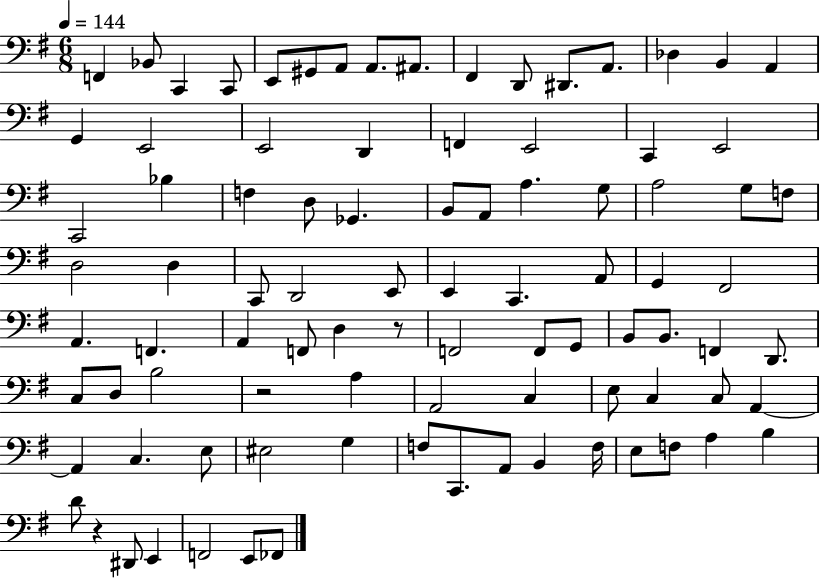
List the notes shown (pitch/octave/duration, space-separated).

F2/q Bb2/e C2/q C2/e E2/e G#2/e A2/e A2/e. A#2/e. F#2/q D2/e D#2/e. A2/e. Db3/q B2/q A2/q G2/q E2/h E2/h D2/q F2/q E2/h C2/q E2/h C2/h Bb3/q F3/q D3/e Gb2/q. B2/e A2/e A3/q. G3/e A3/h G3/e F3/e D3/h D3/q C2/e D2/h E2/e E2/q C2/q. A2/e G2/q F#2/h A2/q. F2/q. A2/q F2/e D3/q R/e F2/h F2/e G2/e B2/e B2/e. F2/q D2/e. C3/e D3/e B3/h R/h A3/q A2/h C3/q E3/e C3/q C3/e A2/q A2/q C3/q. E3/e E#3/h G3/q F3/e C2/e. A2/e B2/q F3/s E3/e F3/e A3/q B3/q D4/e R/q D#2/e E2/q F2/h E2/e Fb2/e